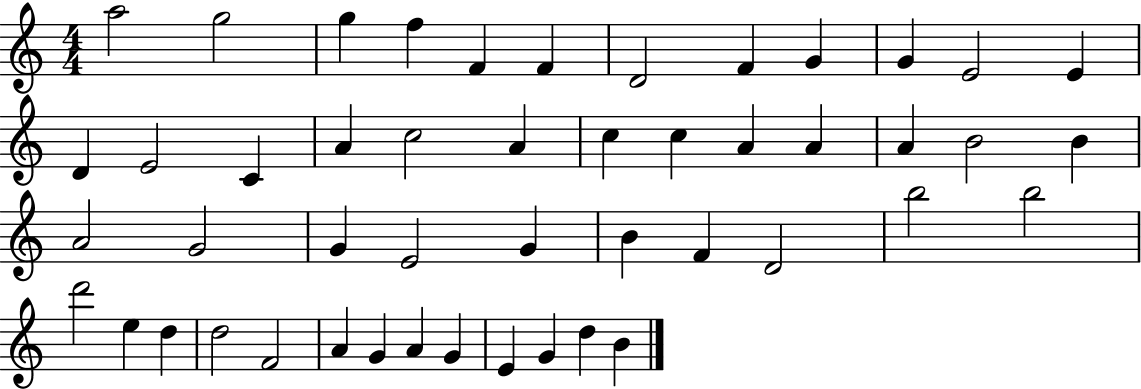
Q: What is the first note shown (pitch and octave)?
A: A5